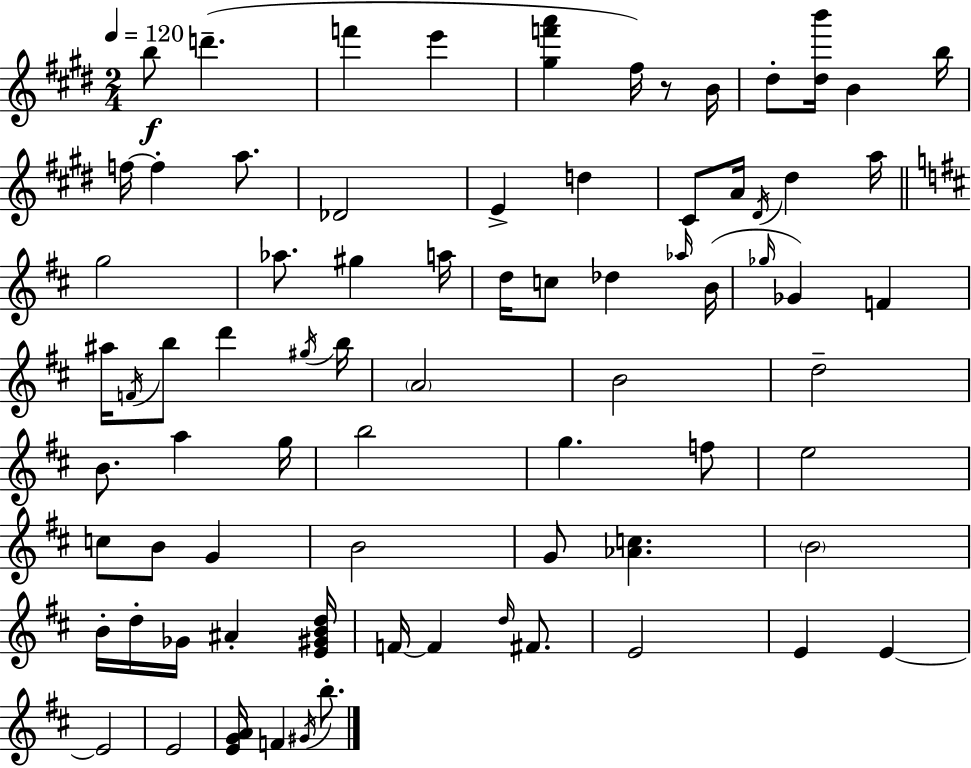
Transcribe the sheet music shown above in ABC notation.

X:1
T:
M:2/4
L:1/8
Q:1/4=120
K:E
!f!b (!tenuto!=d'3 | =f'2 e'2 | [g=f'a']2 ^f/2) z B/2 | .d [db']/2 B2 b/2 |
=f/2- .=f2 a3/2 | _D4 | !accent!E2 =d2 | C A/2 {/D/2} d2 a/2 ||
K:D
g4 | _a3/2 ^g2 =a/2 | d/2 =c _d2 {_a/2} (B/2 | {_g/2} _G2) =F2 |
^a/2 {/=F/2} b d'2 {/^g/2} b/2 | A4 | B4 | !tenuto!d4 |
B3/2 a2 g/2 | b4 | g3 =f | e4 |
=c B G2 | B4 | G [_A=c]3 | B4 |
.B/2 .d/2 _G/2 .^A2 [E^GBd]/2 | =F/2- =F2 {d/2} ^F3/2 | E4 | E2 E2- |
E4 | E4 | [EGA]/2 =F2 {/^G/2} .b3/2 |]